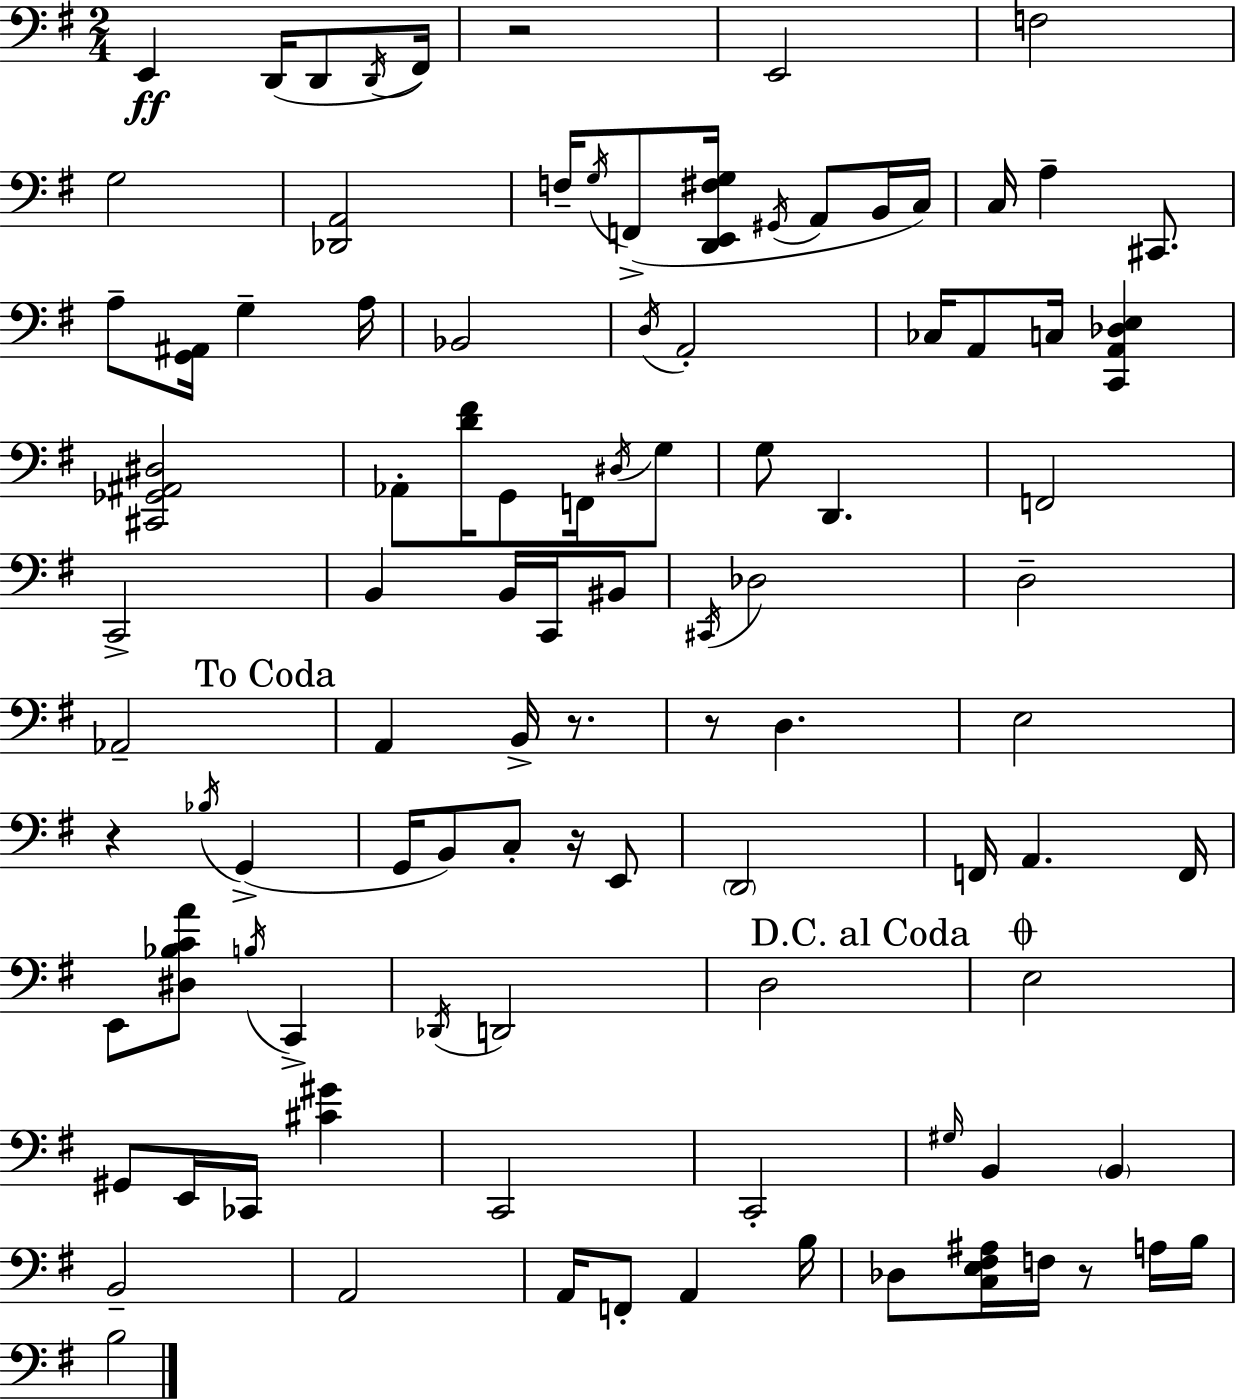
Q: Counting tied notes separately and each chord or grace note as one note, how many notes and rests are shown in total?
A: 99